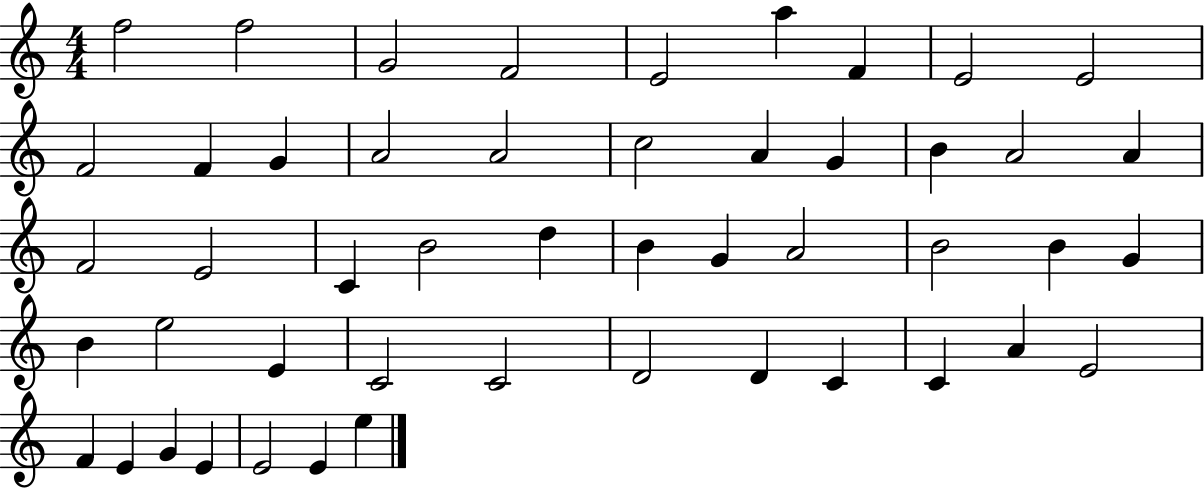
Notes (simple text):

F5/h F5/h G4/h F4/h E4/h A5/q F4/q E4/h E4/h F4/h F4/q G4/q A4/h A4/h C5/h A4/q G4/q B4/q A4/h A4/q F4/h E4/h C4/q B4/h D5/q B4/q G4/q A4/h B4/h B4/q G4/q B4/q E5/h E4/q C4/h C4/h D4/h D4/q C4/q C4/q A4/q E4/h F4/q E4/q G4/q E4/q E4/h E4/q E5/q